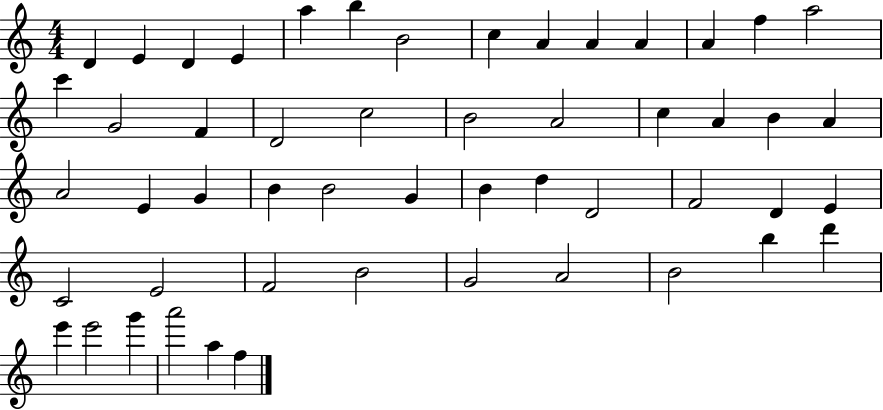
D4/q E4/q D4/q E4/q A5/q B5/q B4/h C5/q A4/q A4/q A4/q A4/q F5/q A5/h C6/q G4/h F4/q D4/h C5/h B4/h A4/h C5/q A4/q B4/q A4/q A4/h E4/q G4/q B4/q B4/h G4/q B4/q D5/q D4/h F4/h D4/q E4/q C4/h E4/h F4/h B4/h G4/h A4/h B4/h B5/q D6/q E6/q E6/h G6/q A6/h A5/q F5/q